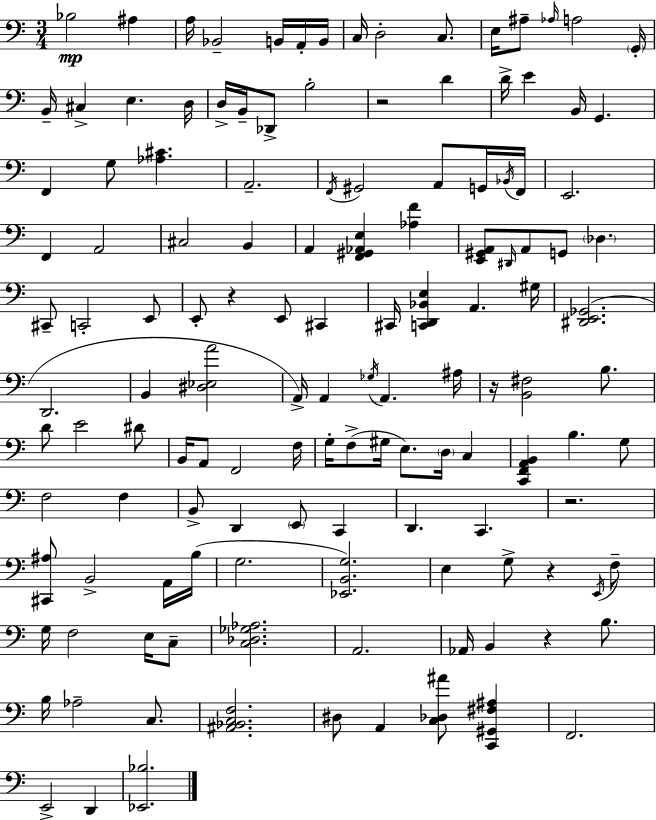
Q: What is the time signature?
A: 3/4